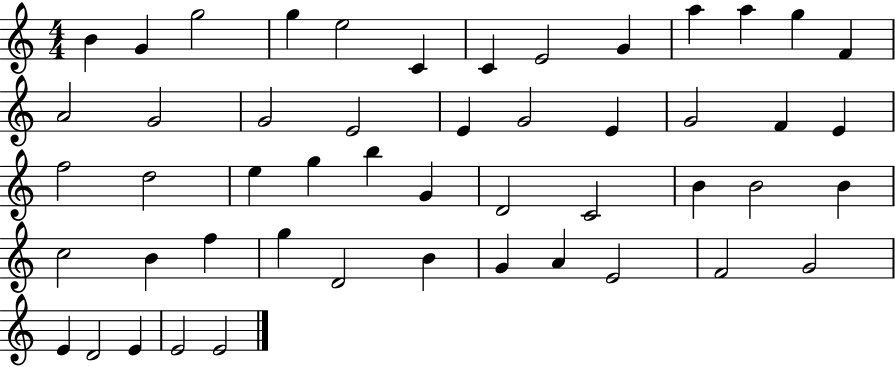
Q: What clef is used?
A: treble